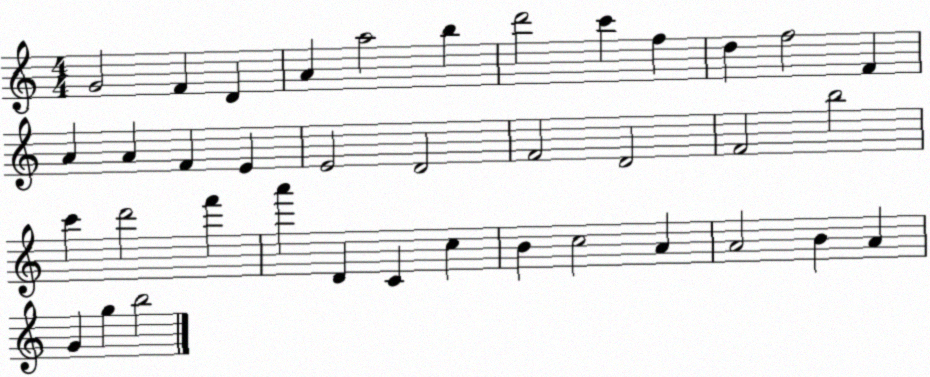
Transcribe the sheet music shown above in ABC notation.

X:1
T:
M:4/4
L:1/8
K:C
G4 F2 D2 | A2 a4 b2 | d'4 c'2 f2 | d2 f4 F2 |
A2 A2 F2 E2 | E4 D4 | F4 D4 | F4 b4 |
c'2 d'4 f'2 | a'2 D2 C2 c2 | B2 c4 A2 | A4 B2 A2 |
G2 g2 b4 |]